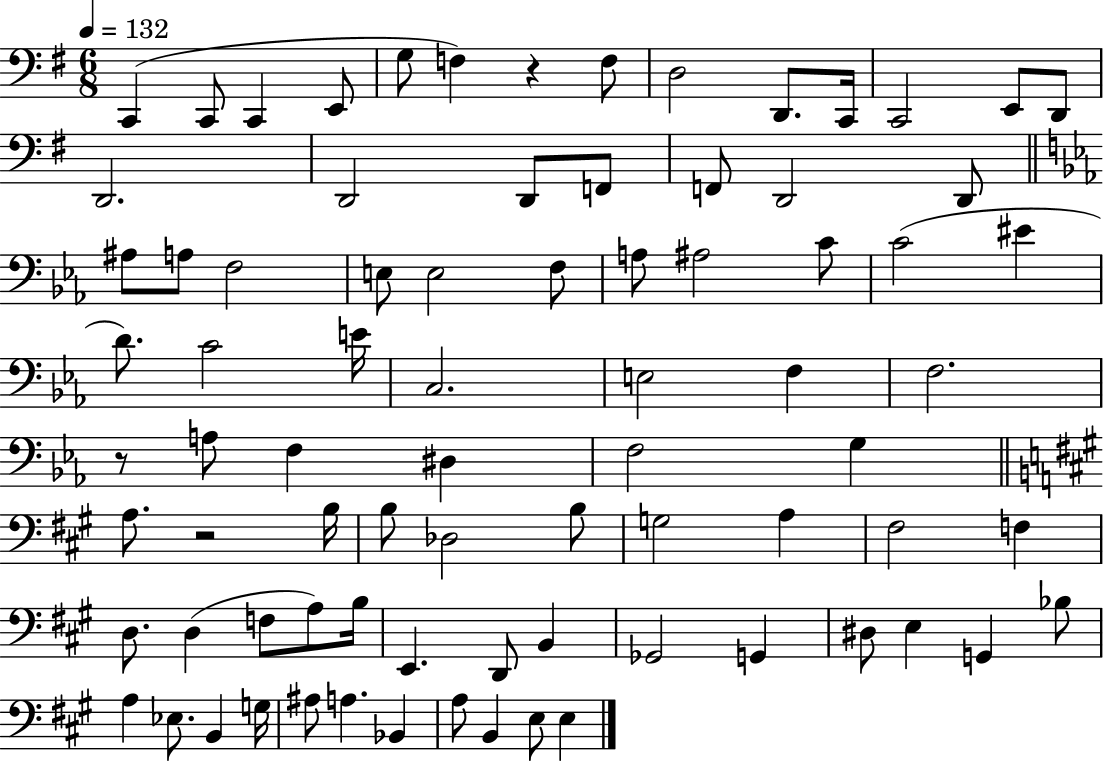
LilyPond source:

{
  \clef bass
  \numericTimeSignature
  \time 6/8
  \key g \major
  \tempo 4 = 132
  c,4( c,8 c,4 e,8 | g8 f4) r4 f8 | d2 d,8. c,16 | c,2 e,8 d,8 | \break d,2. | d,2 d,8 f,8 | f,8 d,2 d,8 | \bar "||" \break \key c \minor ais8 a8 f2 | e8 e2 f8 | a8 ais2 c'8 | c'2( eis'4 | \break d'8.) c'2 e'16 | c2. | e2 f4 | f2. | \break r8 a8 f4 dis4 | f2 g4 | \bar "||" \break \key a \major a8. r2 b16 | b8 des2 b8 | g2 a4 | fis2 f4 | \break d8. d4( f8 a8) b16 | e,4. d,8 b,4 | ges,2 g,4 | dis8 e4 g,4 bes8 | \break a4 ees8. b,4 g16 | ais8 a4. bes,4 | a8 b,4 e8 e4 | \bar "|."
}